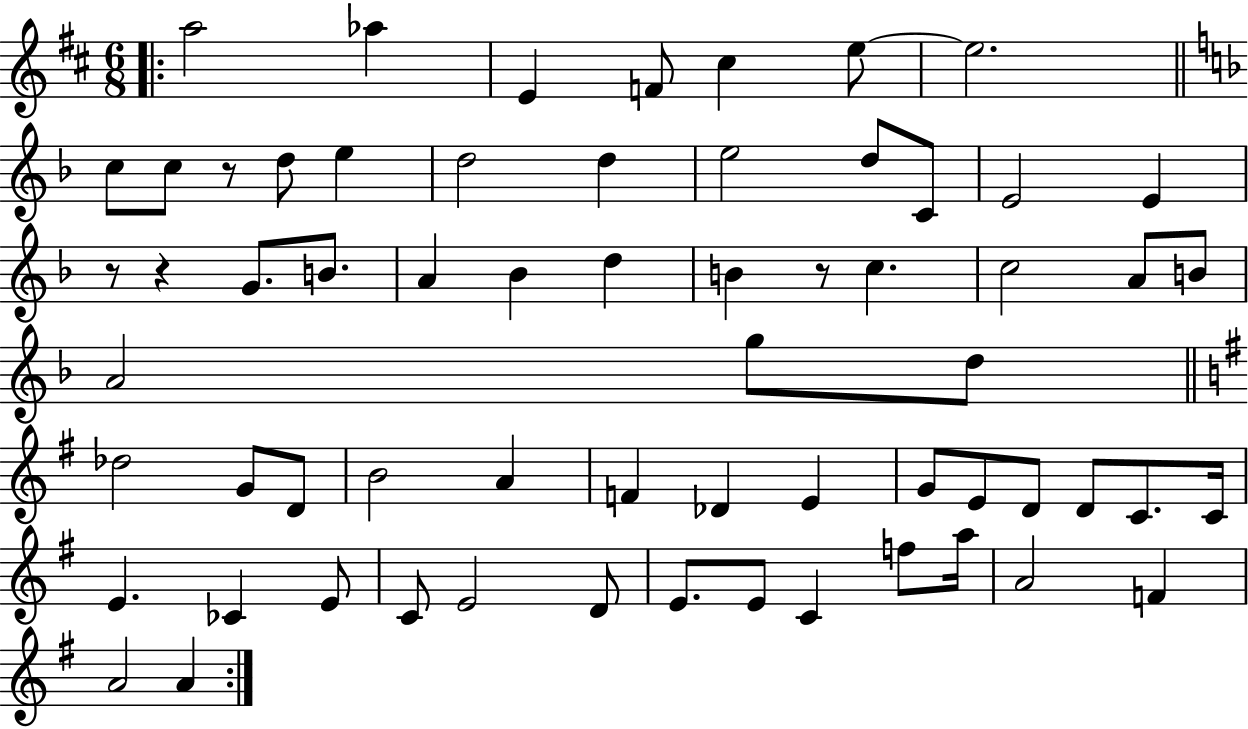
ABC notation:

X:1
T:
M:6/8
L:1/8
K:D
|: a4 _a2 | E2 =F c2 e- | e6 ||
K:Dm
c c z d e2 | d4 d2 | e4 d C | E4 E2 |
z z2 G3/2 =B3/2 | A2 B2 d2 | =B2 z c3 | c4 A =B |
A4 g d ||
K:G
_d4 G =D | B4 A2 | =F2 _D2 E2 | G E D D C3/2 C/2 |
E3 _C2 E | C E4 D | E3/2 E C2 =f a/2 | A4 =F2 |
A4 A2 :|